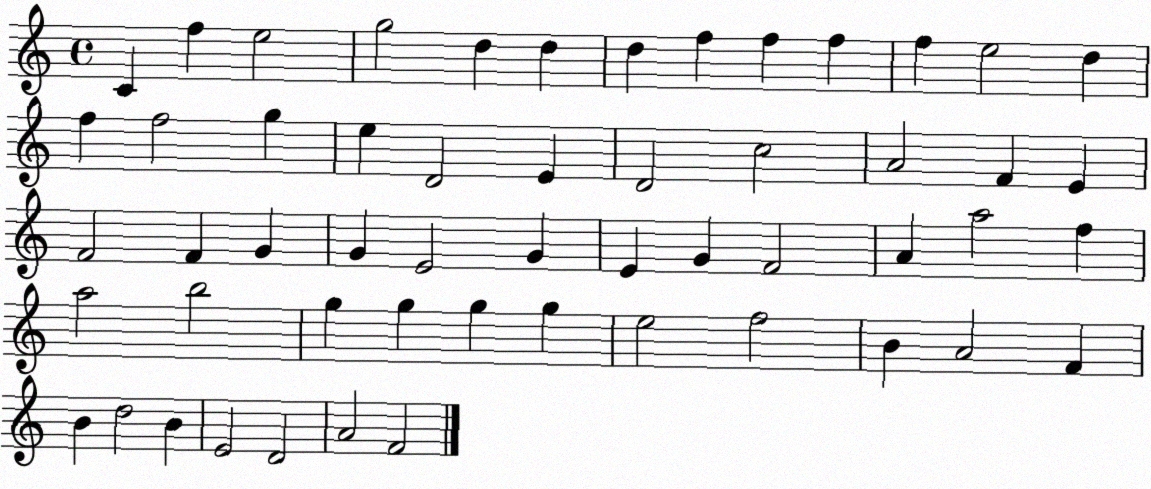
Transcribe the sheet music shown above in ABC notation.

X:1
T:
M:C
L:1/8
K:C
C2 f2 e4 | g4 d2 d2 | d2 f2 f2 f2 | f2 e4 d2 |
f2 f4 g2 | e2 D4 E2 | D4 c4 | A4 F2 E2 |
F4 F2 G2 | G2 E4 G2 | E2 G2 F4 | A2 a4 f2 |
a4 b4 | g2 g2 g2 g2 | e4 f4 | B2 A4 F2 |
B2 d4 B2 | E4 D4 | A4 F4 |]